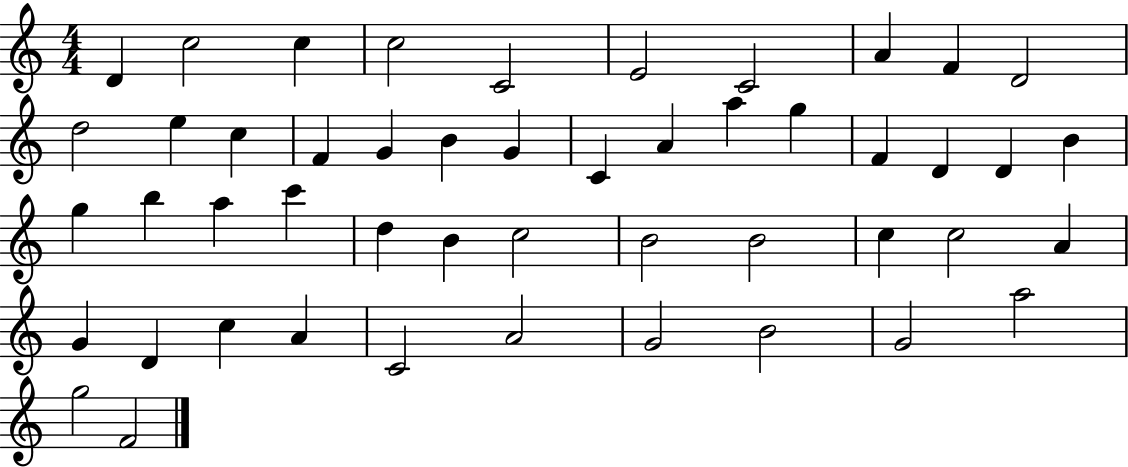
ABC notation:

X:1
T:
M:4/4
L:1/8
K:C
D2 c4 c2 | c4 C4 | E4 C4 | A2 F2 D4 |
d4 e2 c2 | F2 G2 B2 G2 | C2 A2 a2 g2 | F2 D2 D2 B2 |
g2 b2 a2 c'2 | d2 B2 c4 | B4 B4 | c2 c4 A2 |
G2 D2 c2 A2 | C4 A4 | G4 B4 | G4 a4 |
g4 F4 |]